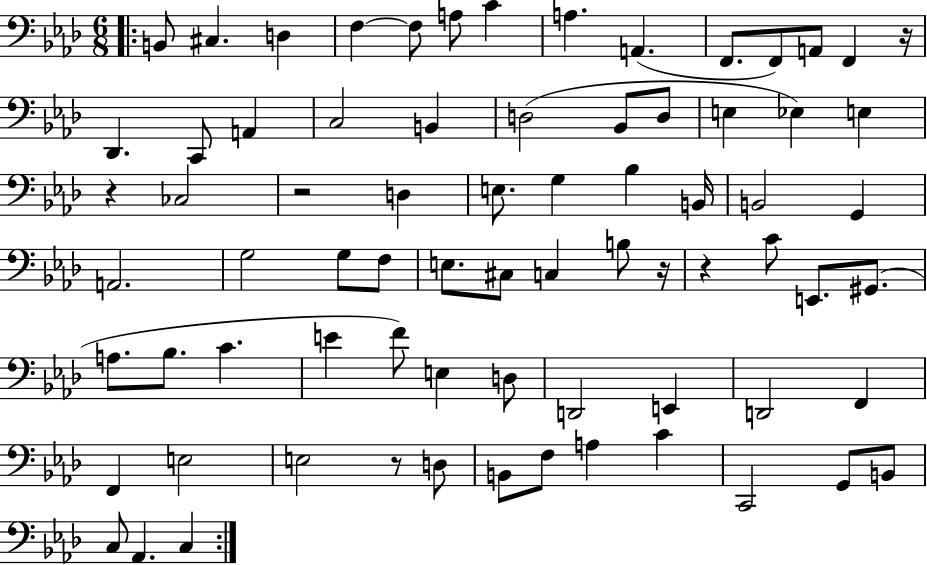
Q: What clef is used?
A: bass